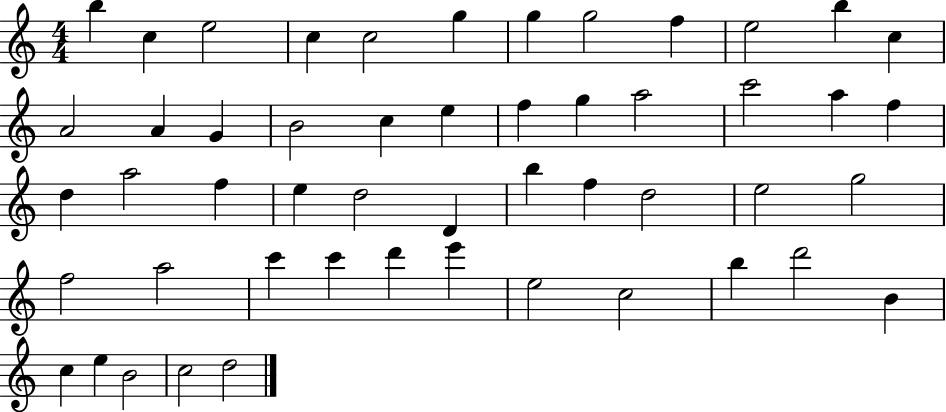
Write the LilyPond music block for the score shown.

{
  \clef treble
  \numericTimeSignature
  \time 4/4
  \key c \major
  b''4 c''4 e''2 | c''4 c''2 g''4 | g''4 g''2 f''4 | e''2 b''4 c''4 | \break a'2 a'4 g'4 | b'2 c''4 e''4 | f''4 g''4 a''2 | c'''2 a''4 f''4 | \break d''4 a''2 f''4 | e''4 d''2 d'4 | b''4 f''4 d''2 | e''2 g''2 | \break f''2 a''2 | c'''4 c'''4 d'''4 e'''4 | e''2 c''2 | b''4 d'''2 b'4 | \break c''4 e''4 b'2 | c''2 d''2 | \bar "|."
}